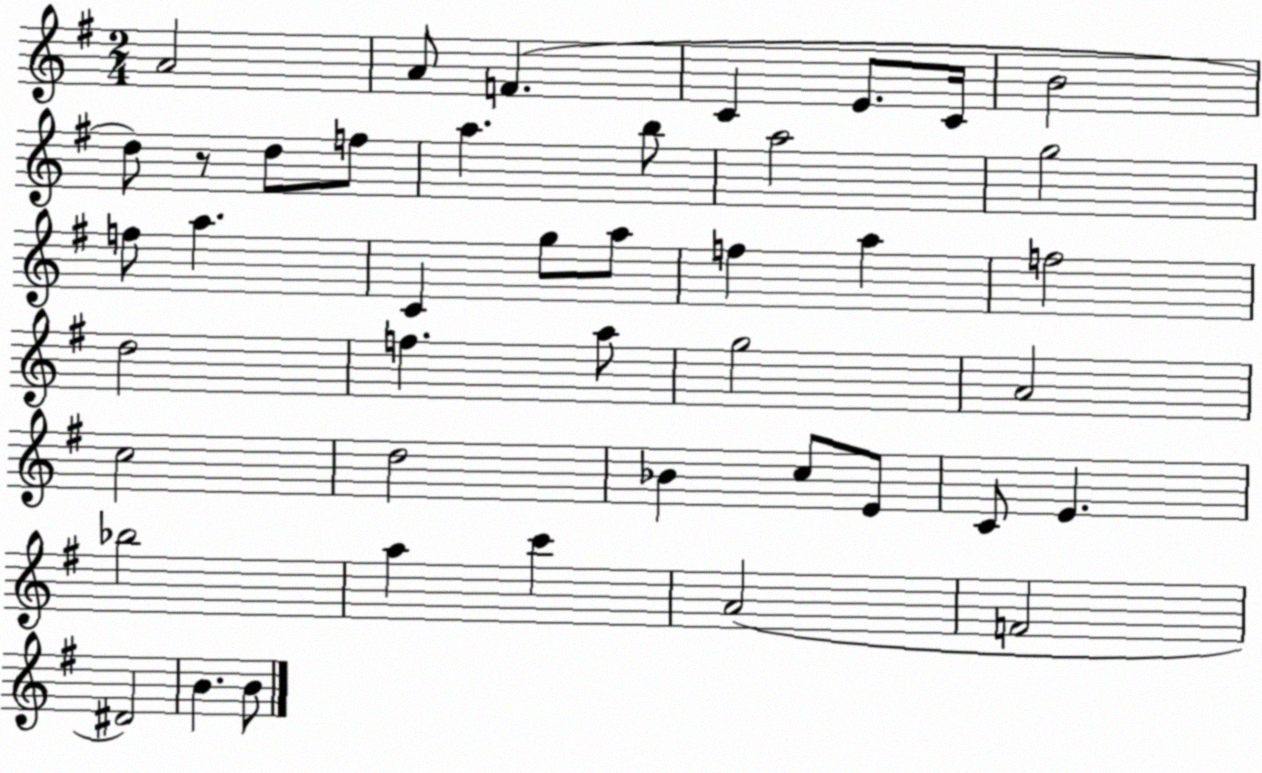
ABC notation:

X:1
T:
M:2/4
L:1/8
K:G
A4 | A (=F3 | C2 E3/2 C/2 | B4 |
d) z d =f | a3 b | a4 | g4 |
=f a3 | C2 g a | =f2 a2 | =f4 |
d4 | =f3 a | g4 | A4 |
c4 | d4 | _B2 c E | C E3 |
_b4 | a2 c'2 | (A4 | =F4 |
^D4) | B3 B |]